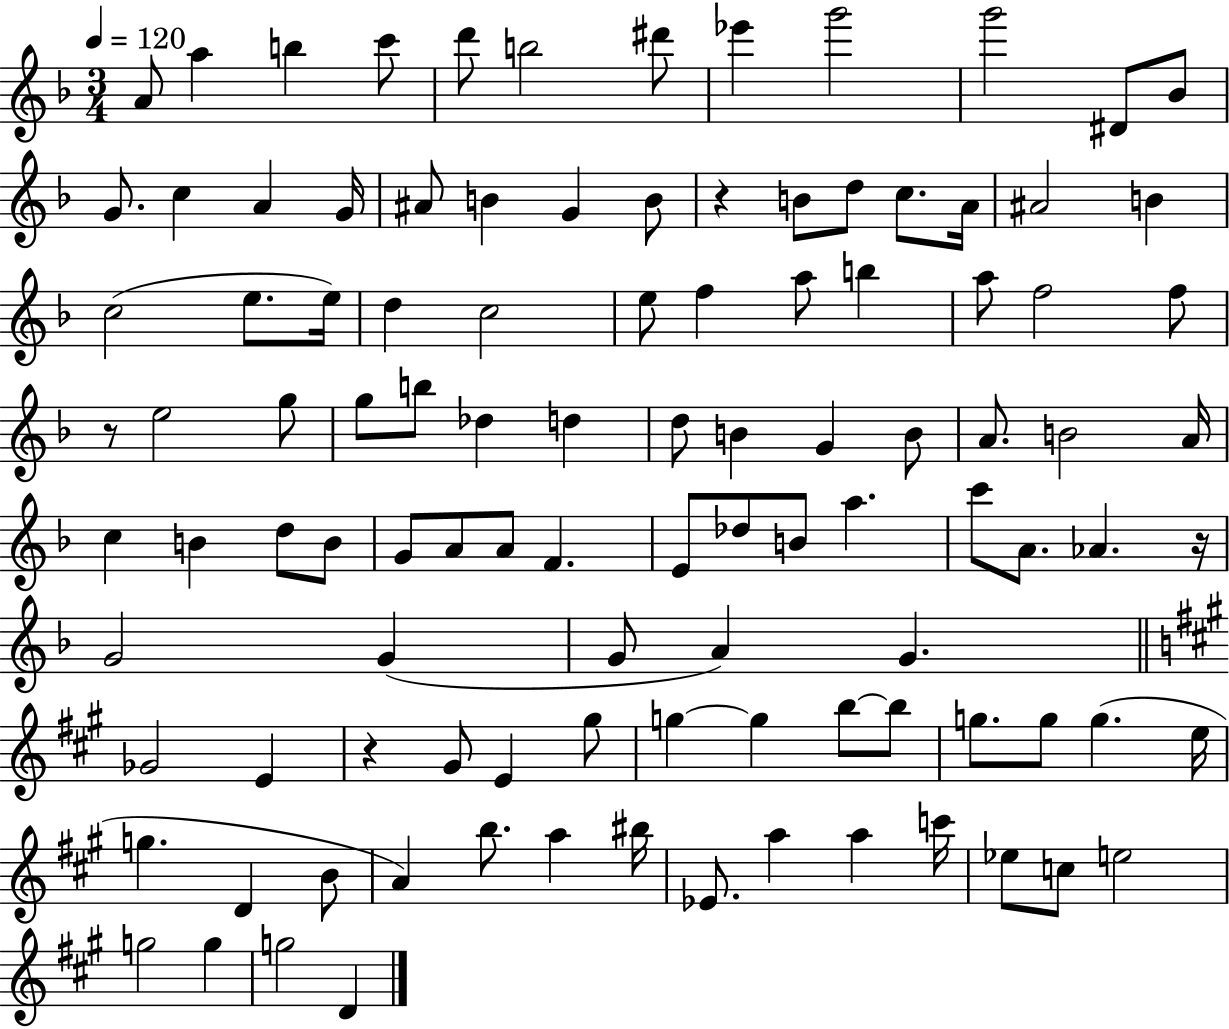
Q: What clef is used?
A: treble